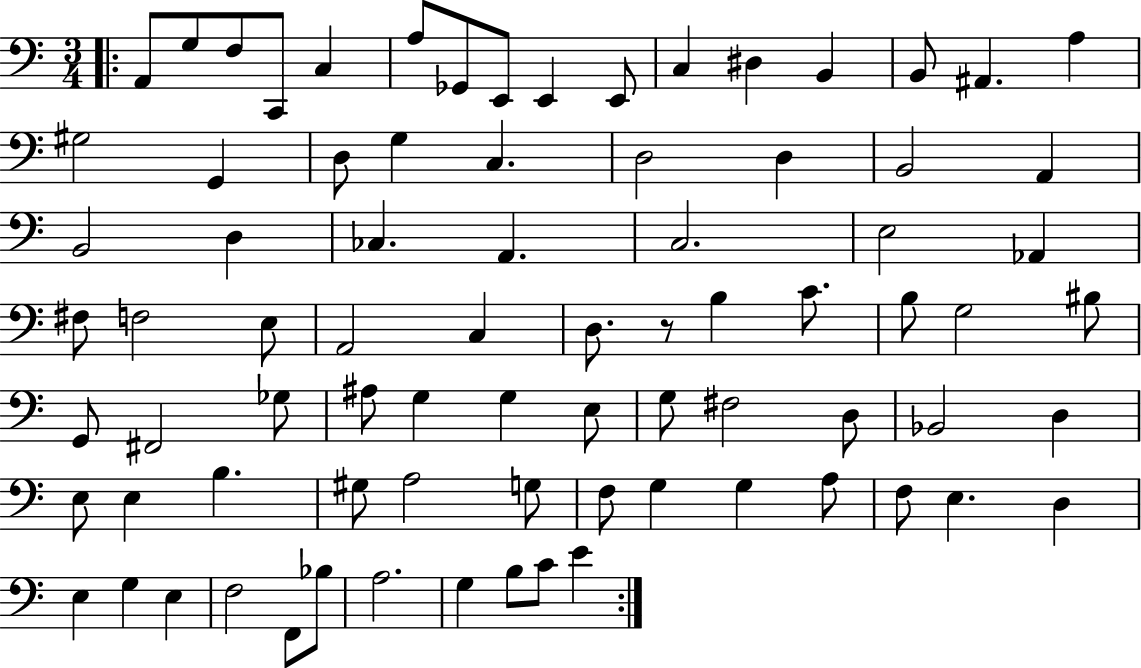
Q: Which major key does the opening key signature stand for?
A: C major